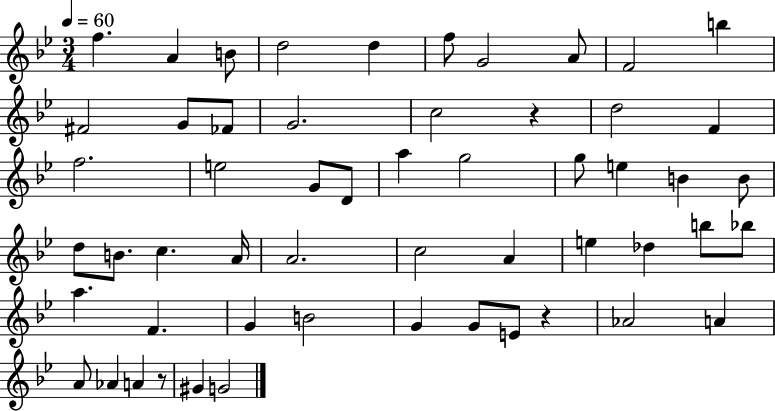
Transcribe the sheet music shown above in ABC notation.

X:1
T:
M:3/4
L:1/8
Q:1/4=60
K:Bb
f3 A2 =B | d4 d2 | f G4 A | F4 =b2 |
^F4 G _F | G6 | c4 z2 | d4 F2 |
f6 | =e4 G D | a2 g4 | g =e2 =B2 =B |
d =B3/2 c3 A/2 | A6 | c4 A2 | =e2 _d2 =b _b |
a3 F3 | G2 =B4 | G2 G =E z2 | _A4 =A2 |
A _A2 =A2 z | ^G2 =G4 |]